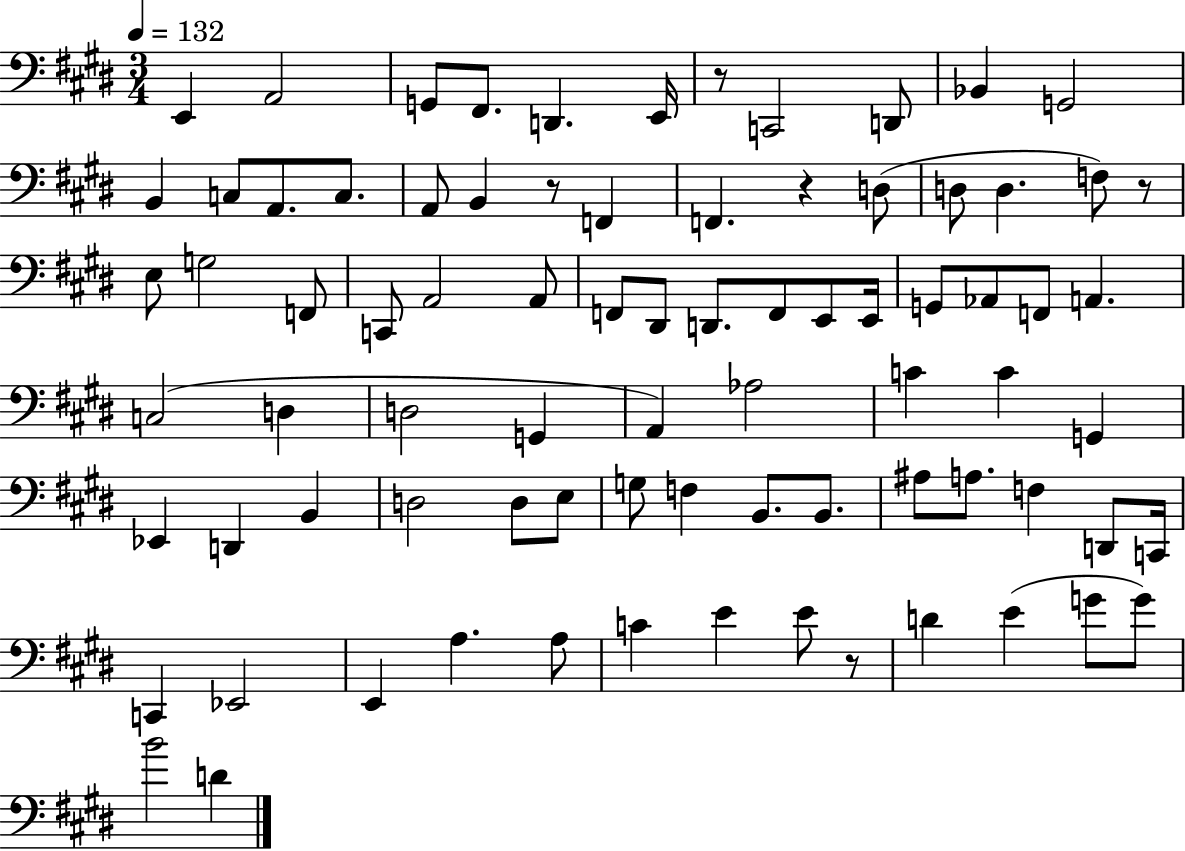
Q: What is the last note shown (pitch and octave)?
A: D4